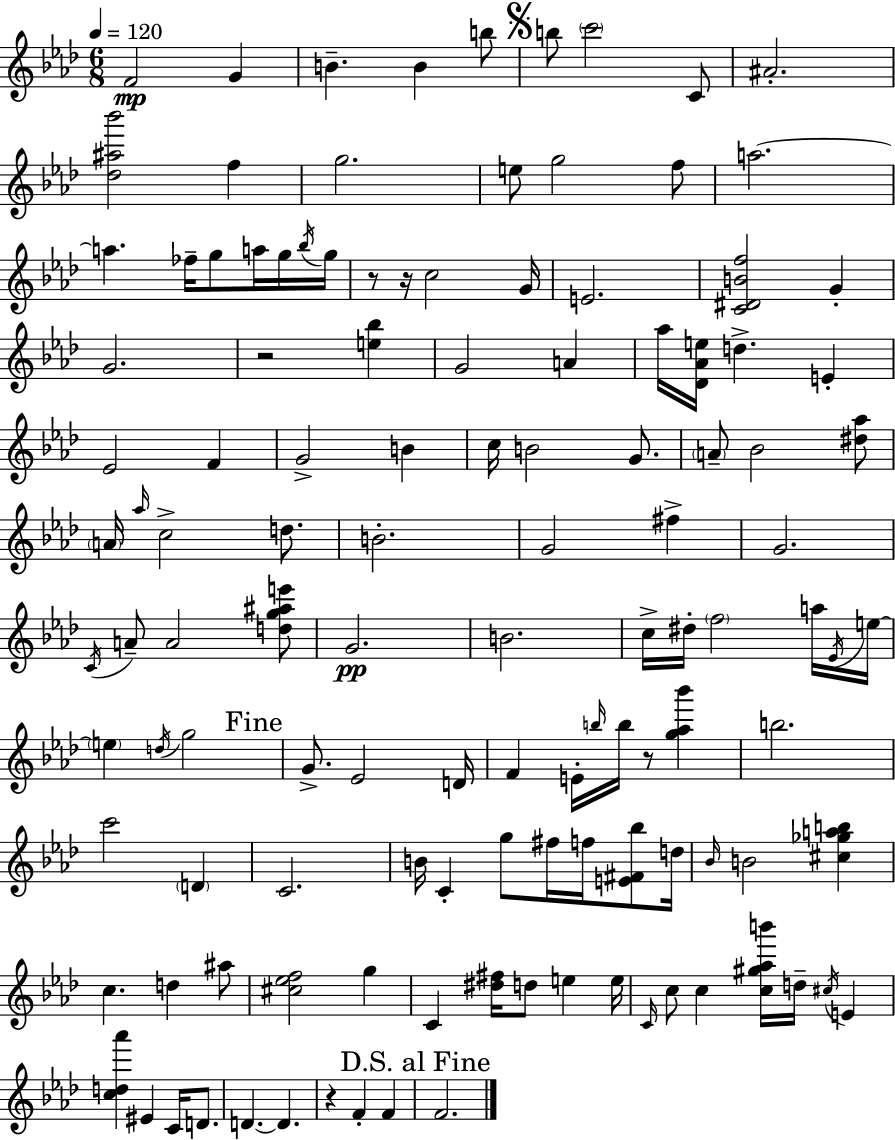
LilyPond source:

{
  \clef treble
  \numericTimeSignature
  \time 6/8
  \key f \minor
  \tempo 4 = 120
  f'2\mp g'4 | b'4.-- b'4 b''8 | \mark \markup { \musicglyph "scripts.segno" } b''8 \parenthesize c'''2 c'8 | ais'2.-. | \break <des'' ais'' bes'''>2 f''4 | g''2. | e''8 g''2 f''8 | a''2.~ | \break a''4. fes''16-- g''8 a''16 g''16 \acciaccatura { bes''16 } g''16 | r8 r16 c''2 g'16 | e'2. | <c' dis' b' f''>2 g'4-. | \break g'2. | r2 <e'' bes''>4 | g'2 a'4 | aes''16 <des' aes' e''>16 d''4.-> e'4-. | \break ees'2 f'4 | g'2-> b'4 | c''16 b'2 g'8. | \parenthesize a'8-- bes'2 <dis'' aes''>8 | \break \parenthesize a'16 \grace { aes''16 } c''2-> d''8. | b'2.-. | g'2 fis''4-> | g'2. | \break \acciaccatura { c'16 } a'8-- a'2 <d'' g'' ais'' e'''>8 | g'2.\pp | b'2. | c''16-> dis''16-. \parenthesize f''2 a''16 \acciaccatura { ees'16 } e''16~ | \break \parenthesize e''4 \acciaccatura { d''16 } g''2 | \once \override Score.RehearsalMark.break-visibility = #begin-of-line-invisible \once \override Score.RehearsalMark.self-alignment-X = #RIGHT \mark "Fine" g'8.-> ees'2 d'16 | f'4 e'16-. \grace { b''16 } b''16 r8 <g'' aes'' bes'''>4 | b''2. | \break c'''2 \parenthesize d'4 | c'2. | b'16 c'4-. g''8 fis''16 f''16 <e' fis' bes''>8 d''16 | \grace { bes'16 } b'2 <cis'' ges'' a'' b''>4 | \break c''4. d''4 ais''8 | <cis'' ees'' f''>2 g''4 | c'4 <dis'' fis''>16 d''8 e''4 e''16 | \grace { c'16 } c''8 c''4 <c'' gis'' aes'' b'''>16 d''16-- \acciaccatura { cis''16 } e'4 | \break <c'' d'' aes'''>4 eis'4 c'16 d'8. | d'4.~ d'4. | r4 f'4-. f'4 | f'2. | \break \once \override Score.RehearsalMark.break-visibility = #begin-of-line-invisible \once \override Score.RehearsalMark.self-alignment-X = #RIGHT \mark "D.S. al Fine" \bar "|."
}